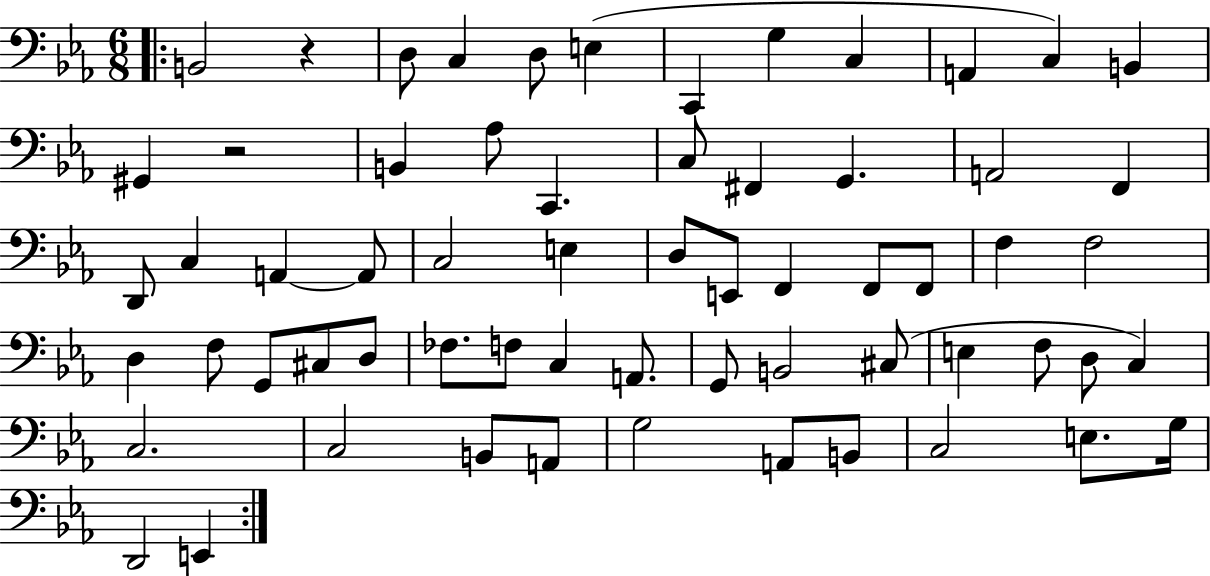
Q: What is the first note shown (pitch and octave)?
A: B2